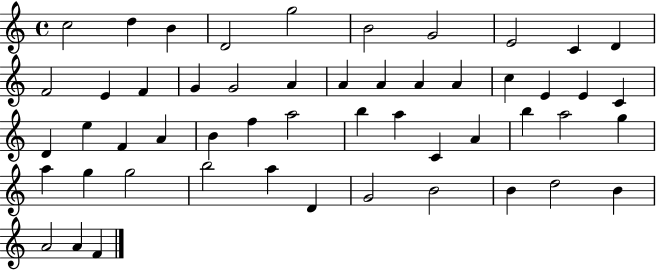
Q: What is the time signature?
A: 4/4